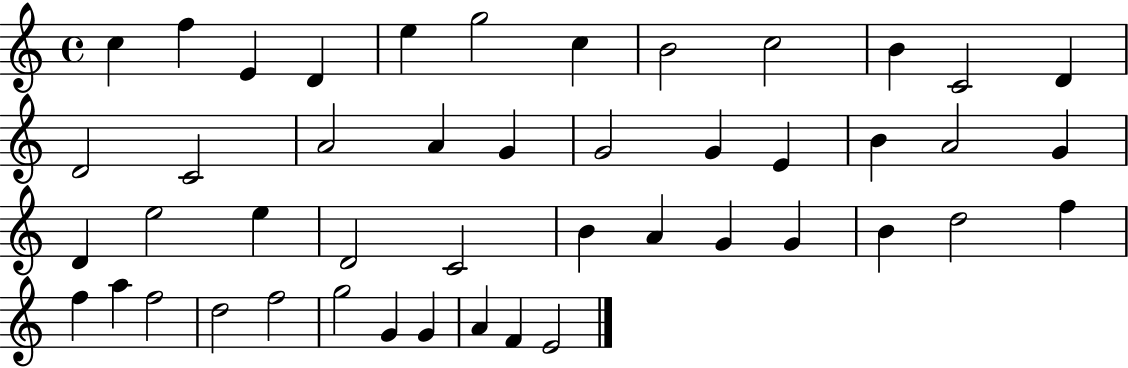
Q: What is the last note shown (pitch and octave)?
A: E4